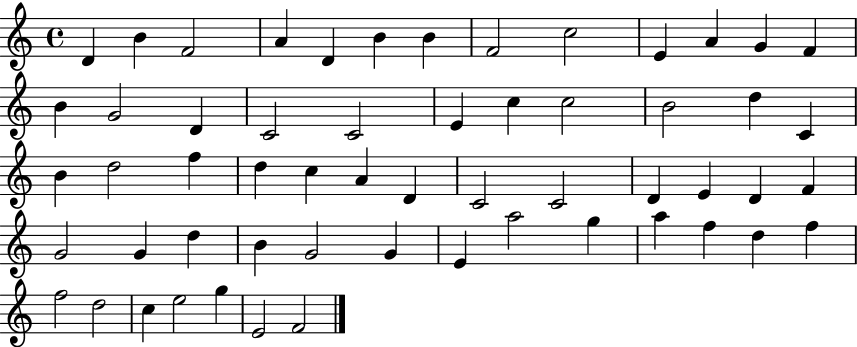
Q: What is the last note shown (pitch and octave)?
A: F4